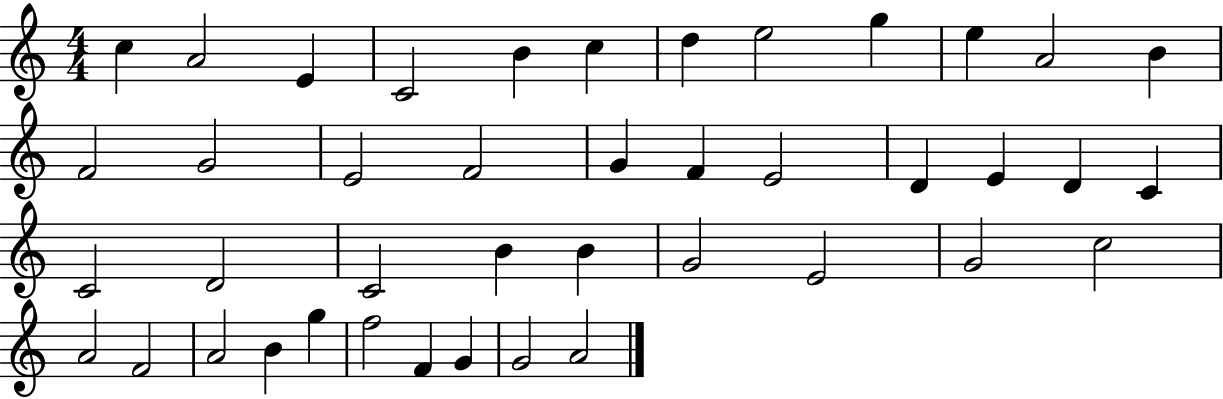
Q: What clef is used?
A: treble